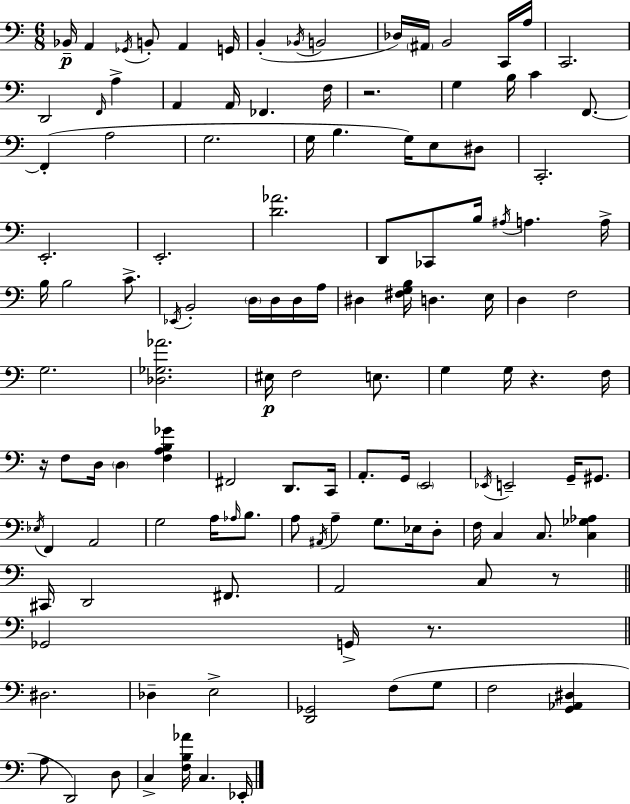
Bb2/s A2/q {Gb2/s} B2/e A2/q G2/s B2/q {Bb2/s} B2/h Db3/s A#2/s B2/h C2/s A3/s C2/h. D2/h {F2/s} A3/q A2/q A2/s Fb2/q. F3/s R/h. G3/q B3/s C4/q F2/e. F2/q A3/h G3/h. G3/s B3/q. G3/s E3/e D#3/e C2/h. E2/h. E2/h. [D4,Ab4]/h. D2/e Cb2/e B3/s {A#3/s} A3/q. A3/s B3/s B3/h C4/e. {Eb2/s} B2/h D3/s D3/s D3/s A3/s D#3/q [F#3,G3,B3]/s D3/q. E3/s D3/q F3/h G3/h. [Db3,Gb3,Ab4]/h. E#3/s F3/h E3/e. G3/q G3/s R/q. F3/s R/s F3/e D3/s D3/q [F3,A3,B3,Gb4]/q F#2/h D2/e. C2/s A2/e. G2/s E2/h {Eb2/s} E2/h G2/s G#2/e. {Eb3/s} F2/q A2/h G3/h A3/s {Ab3/s} B3/e. A3/e {A#2/s} A3/q G3/e. Eb3/s D3/e F3/s C3/q C3/e. [C3,Gb3,Ab3]/q C#2/s D2/h F#2/e. A2/h C3/e R/e Gb2/h G2/s R/e. D#3/h. Db3/q E3/h [D2,Gb2]/h F3/e G3/e F3/h [G2,Ab2,D#3]/q A3/e D2/h D3/e C3/q [F3,B3,Ab4]/s C3/q. Eb2/s